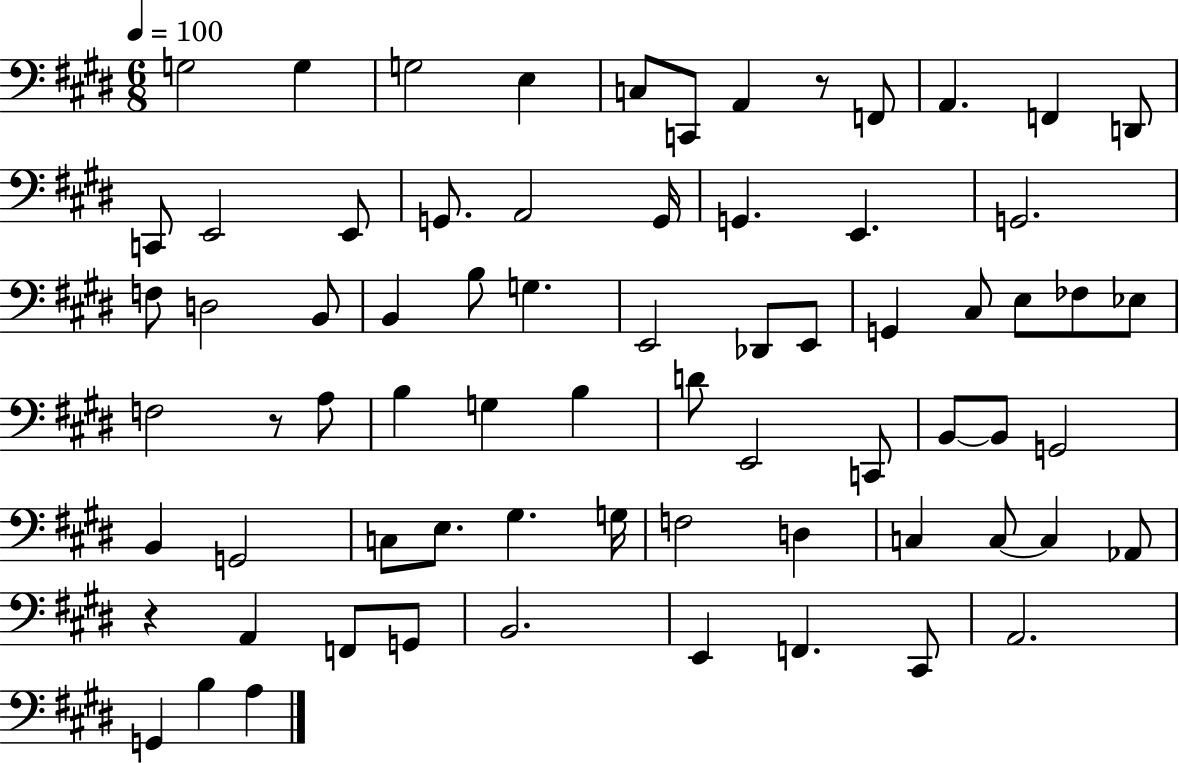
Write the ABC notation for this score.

X:1
T:
M:6/8
L:1/8
Q:1/4=100
K:E clef=bass
=G,4 =G,2 | =G,4 E,2 | =C, =C,, A,,2 z =F,, | A,,3 =F,,2 =D,, |
=C,, E,,4 E,, | =G,,3/2 A,,4 =G,,/2 | =G,,3 E,,3 | =G,,6 |
=F, =D,4 B,, | B,,2 B, =G,3 | E,,4 _D,, E,, | =G,,2 C, E, _F, _E, |
=F,4 z A, | B,2 =G,2 B,2 | =D E,,4 =C,, | B,,- B,, =G,,4 |
B,,2 =G,,4 | =C, E,3/2 G,3 =G,/2 | =F,4 =D,2 | =C,2 =C,- =C,2 _A,, |
z2 A,,2 =F,, =G,, | B,,6 | E,,2 =F,,3 C,, | A,,6 |
=G,,2 B,2 A,2 |]